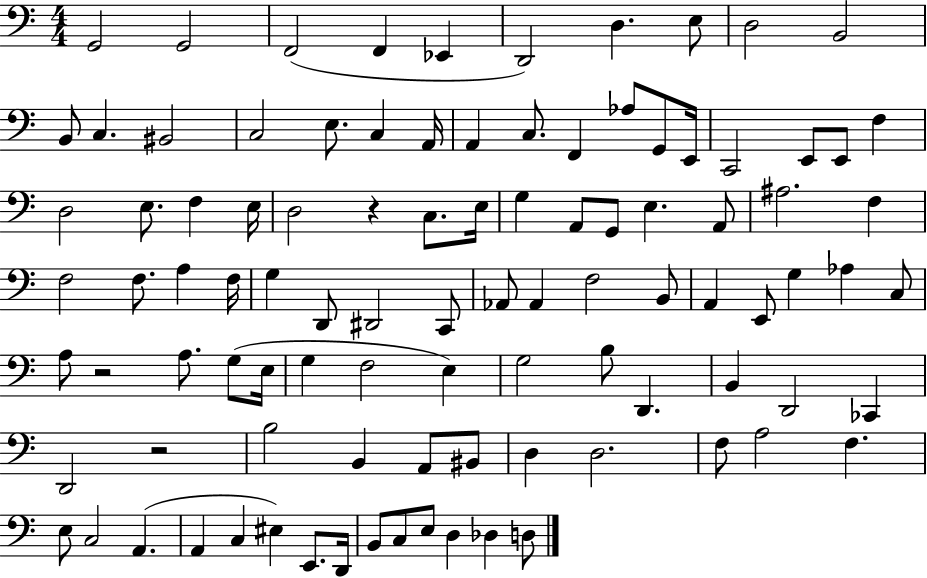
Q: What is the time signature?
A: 4/4